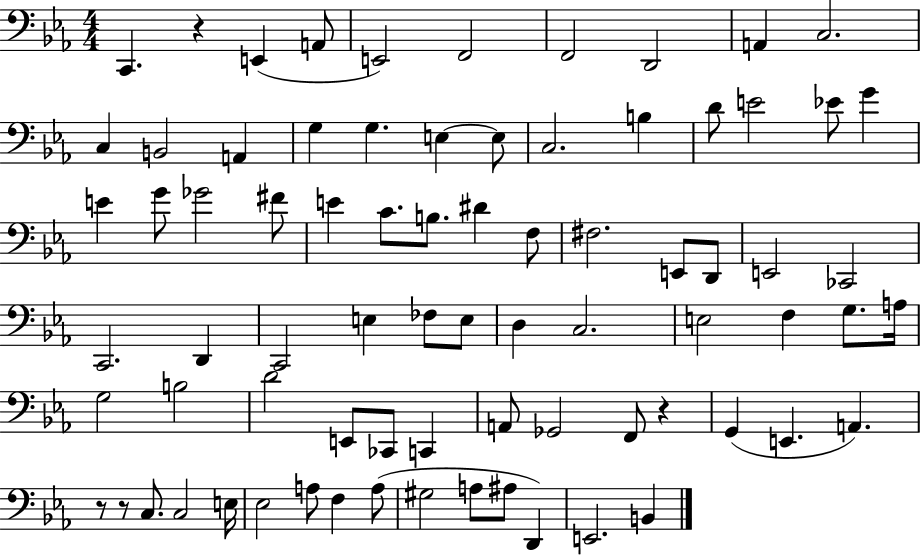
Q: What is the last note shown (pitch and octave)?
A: B2